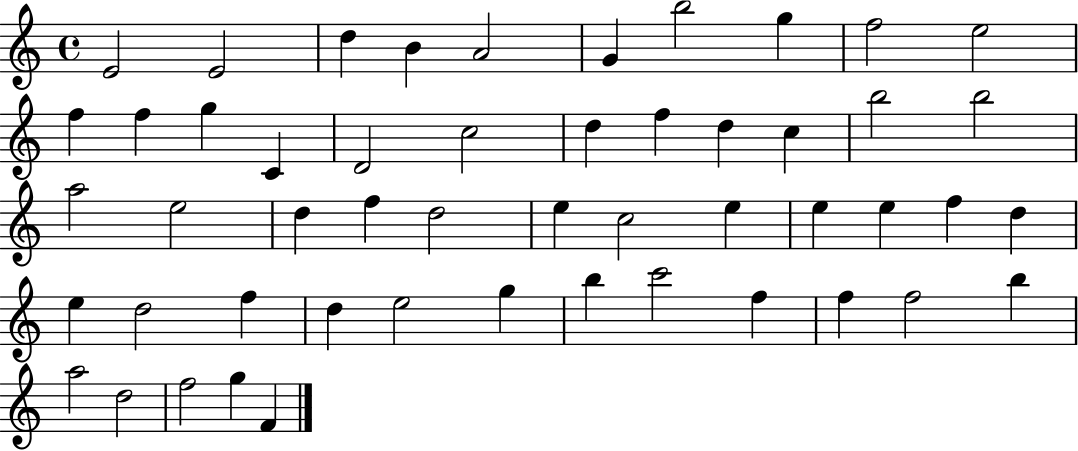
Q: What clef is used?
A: treble